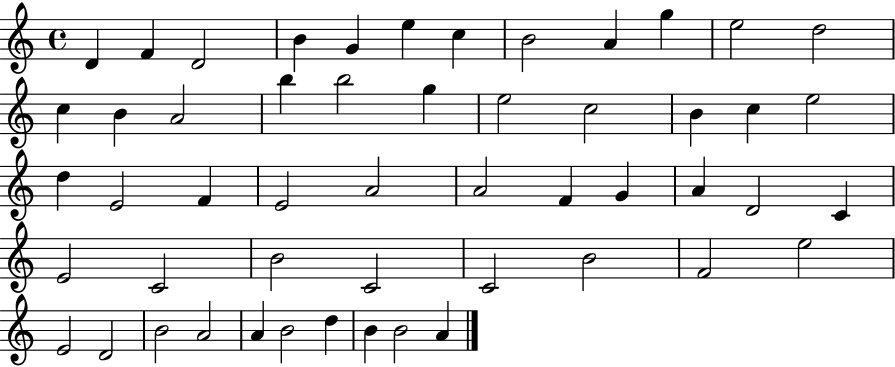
{
  \clef treble
  \time 4/4
  \defaultTimeSignature
  \key c \major
  d'4 f'4 d'2 | b'4 g'4 e''4 c''4 | b'2 a'4 g''4 | e''2 d''2 | \break c''4 b'4 a'2 | b''4 b''2 g''4 | e''2 c''2 | b'4 c''4 e''2 | \break d''4 e'2 f'4 | e'2 a'2 | a'2 f'4 g'4 | a'4 d'2 c'4 | \break e'2 c'2 | b'2 c'2 | c'2 b'2 | f'2 e''2 | \break e'2 d'2 | b'2 a'2 | a'4 b'2 d''4 | b'4 b'2 a'4 | \break \bar "|."
}